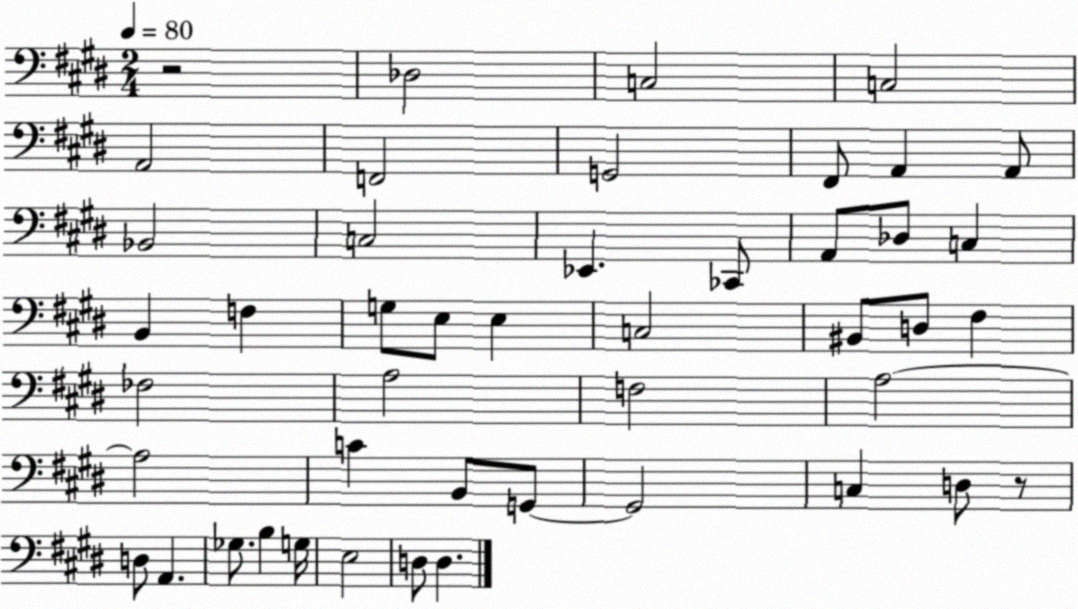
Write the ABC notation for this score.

X:1
T:
M:2/4
L:1/8
Q:1/4=80
K:E clef=bass
z4 | _D,4 | =C,4 | =C,4 |
A,,4 | =F,,4 | =G,,4 | F,, A,,2 A,, |
_B,,4 | =C,4 | _E,,3 _C,, | A,, _D, =C,2 |
B,,2 =F,2 | =G, E, E,2 | =C,4 | ^B,, =D, F,2 |
_F,4 | A,4 | =F,4 | A,4- |
A,4 | =C2 B,, =G,,- | =G,,4 | =C,2 =D, z |
=D, A,,3 | _G,3/2 B,2 =G,/2 | E,4 | =D, =D,3 |]